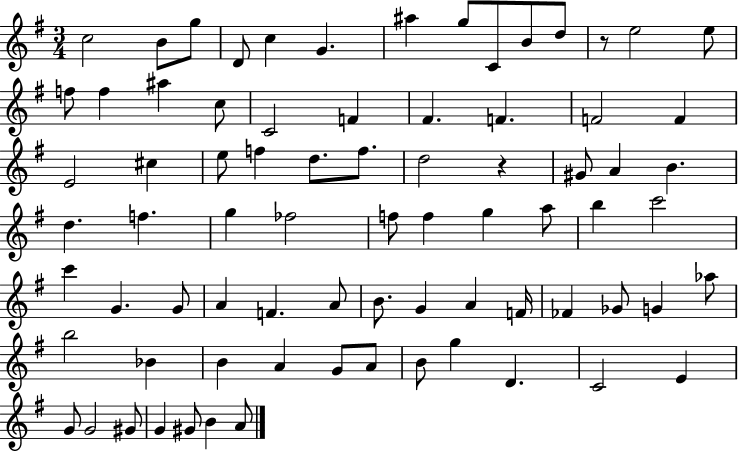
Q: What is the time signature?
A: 3/4